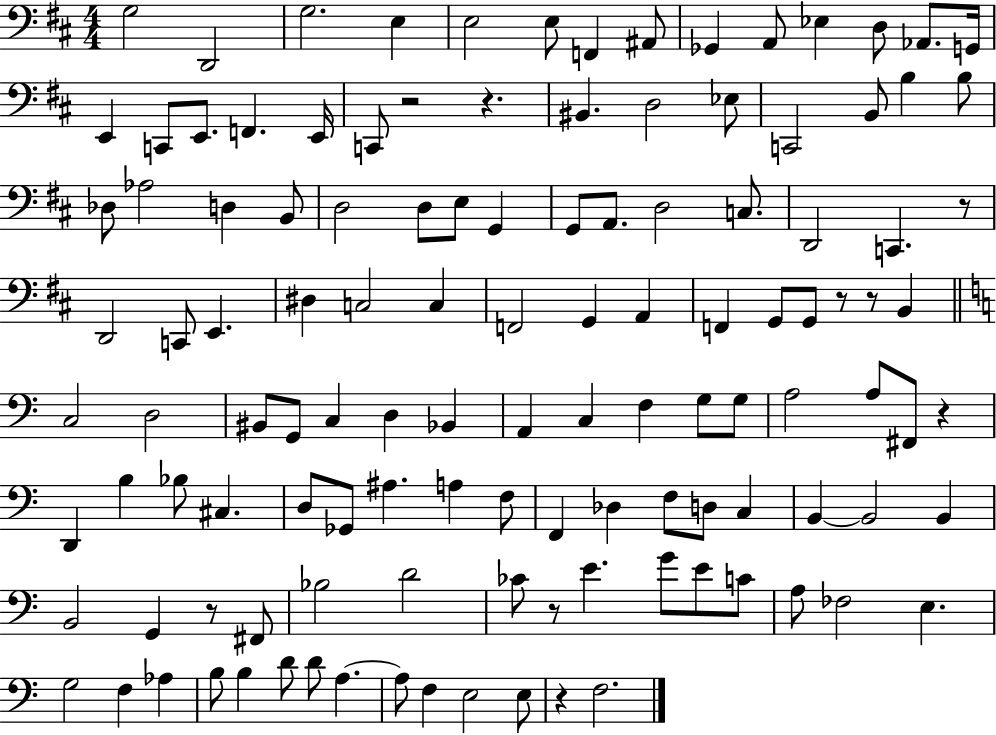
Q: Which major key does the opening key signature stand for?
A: D major